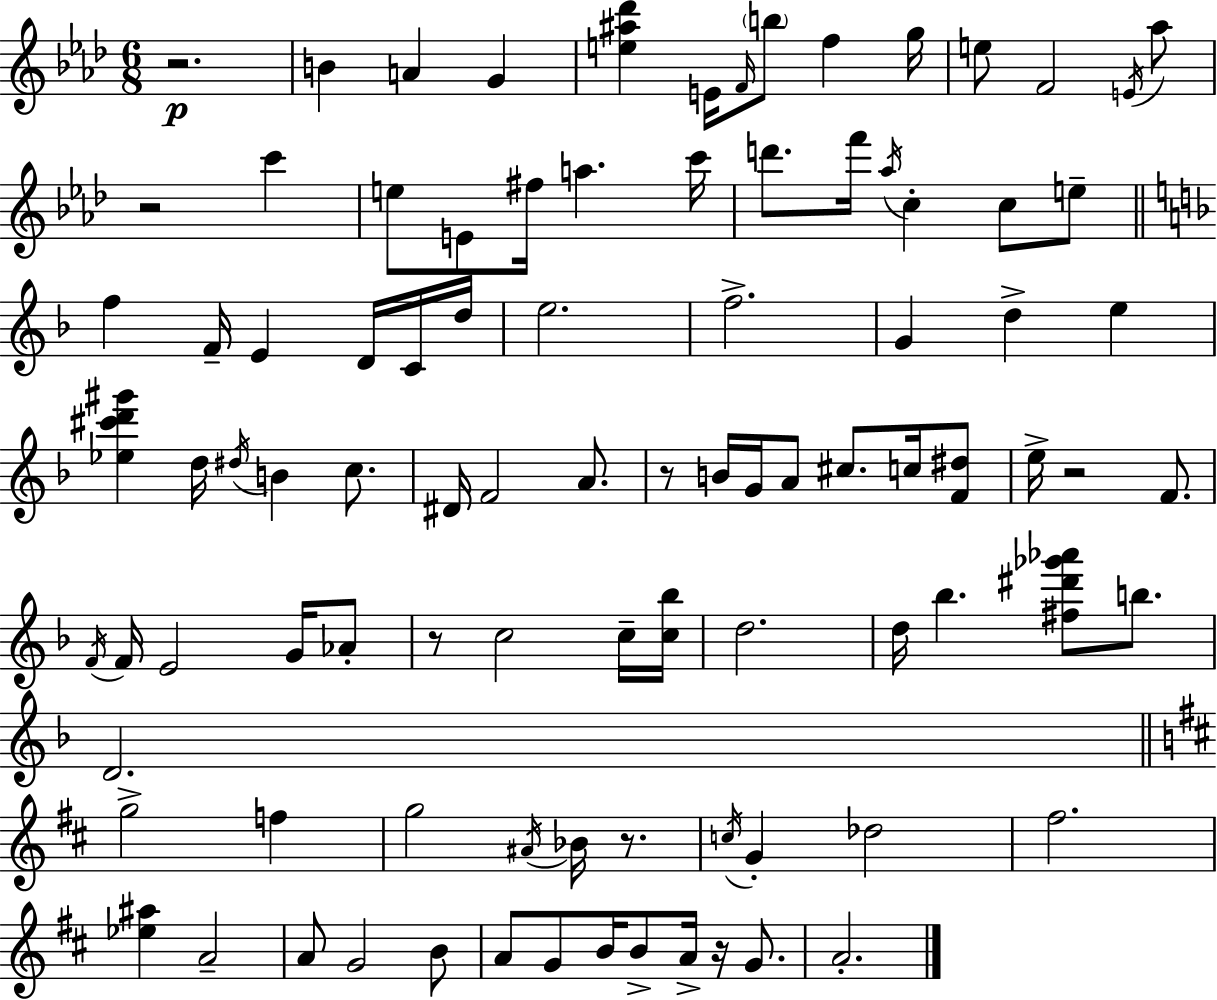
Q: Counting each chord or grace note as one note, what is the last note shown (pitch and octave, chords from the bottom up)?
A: A4